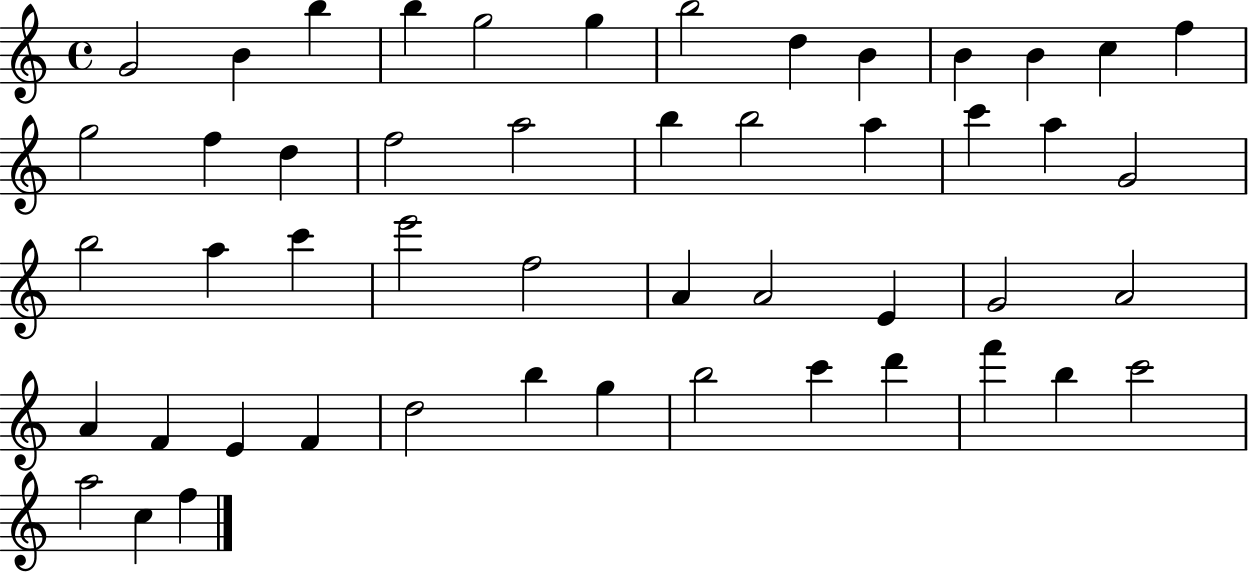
X:1
T:
M:C
L:1/8
K:C
G4 B2 b2 | b2 g4 g2 | b4 d2 B2 | B2 B2 c2 f2 |
g4 f2 d2 | f4 a4 | b2 b4 a2 | c'2 a2 G4 |
b4 a2 c'2 | e'4 f4 | A2 A4 E2 | G4 A4 |
A2 F2 E2 F2 | d4 b2 g2 | b4 c'2 d'2 | f'2 b2 c'4 |
a4 c2 f2 |]